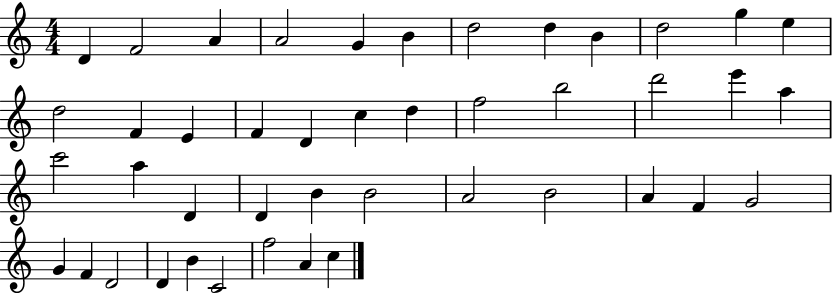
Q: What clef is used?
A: treble